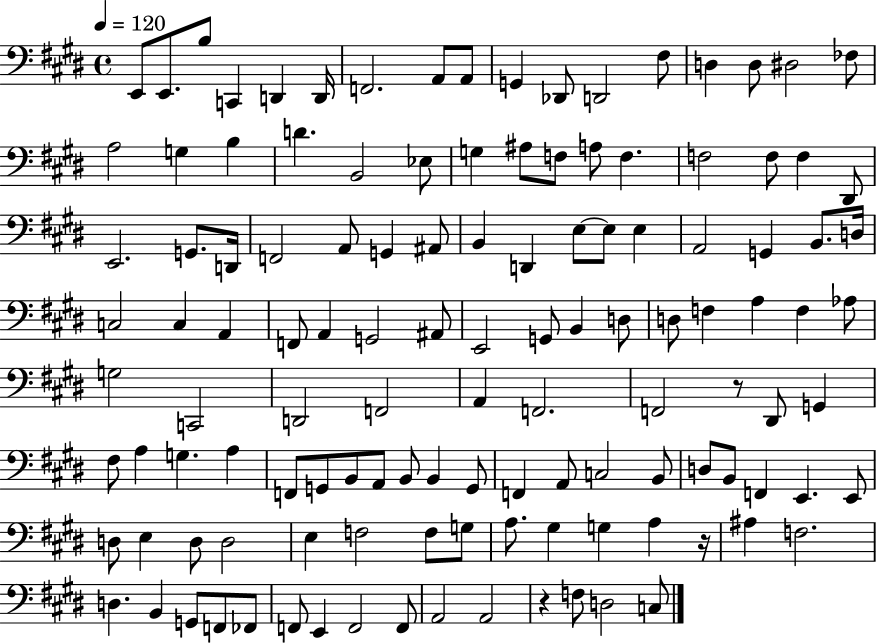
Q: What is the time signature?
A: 4/4